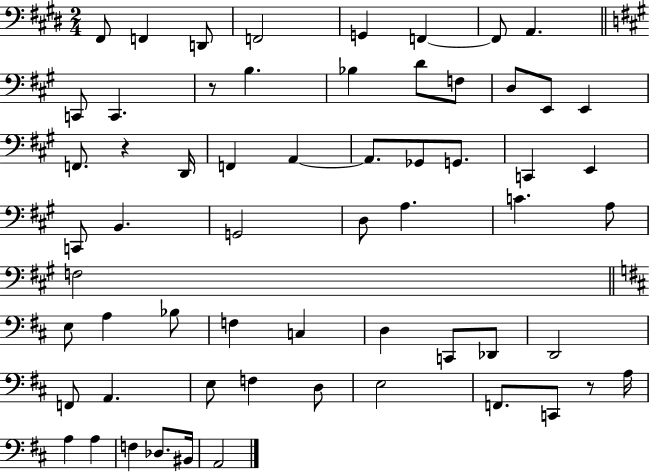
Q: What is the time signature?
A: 2/4